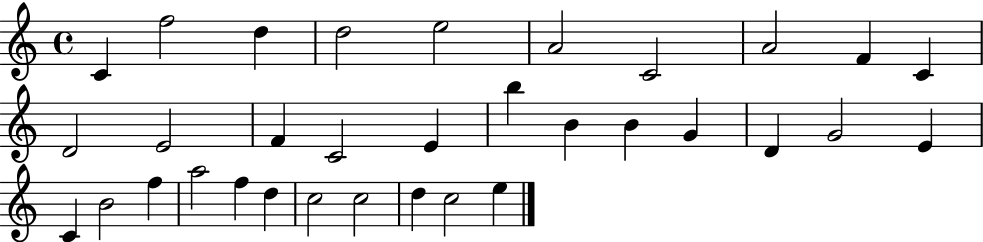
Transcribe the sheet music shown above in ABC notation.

X:1
T:
M:C
L:1/8
K:C
C2 f4 d2 | d4 e4 | A4 C4 | A4 F2 C2 |
D4 E4 | F2 C4 E2 | b2 B2 B2 G2 | D2 G4 E2 |
C2 B4 f2 | a4 f2 d2 | c4 c4 | d2 c4 e2 |]